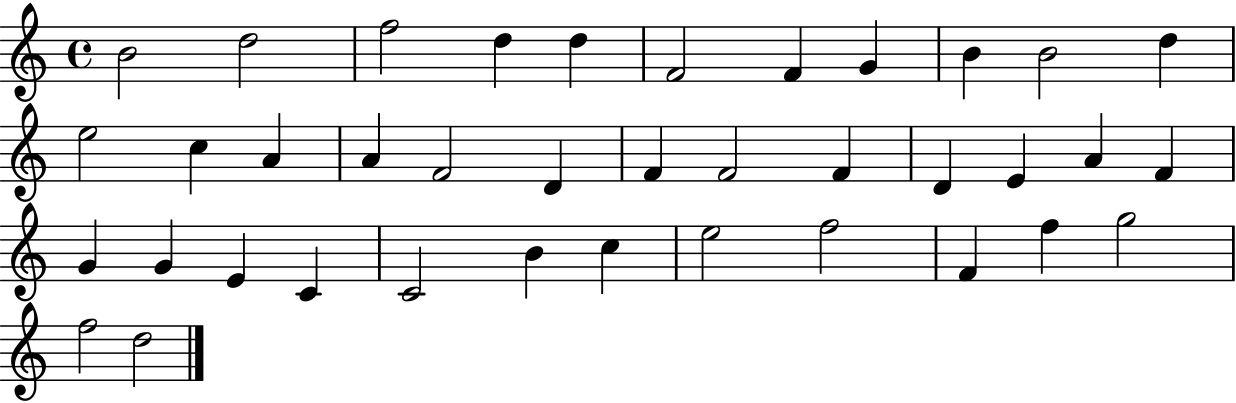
B4/h D5/h F5/h D5/q D5/q F4/h F4/q G4/q B4/q B4/h D5/q E5/h C5/q A4/q A4/q F4/h D4/q F4/q F4/h F4/q D4/q E4/q A4/q F4/q G4/q G4/q E4/q C4/q C4/h B4/q C5/q E5/h F5/h F4/q F5/q G5/h F5/h D5/h